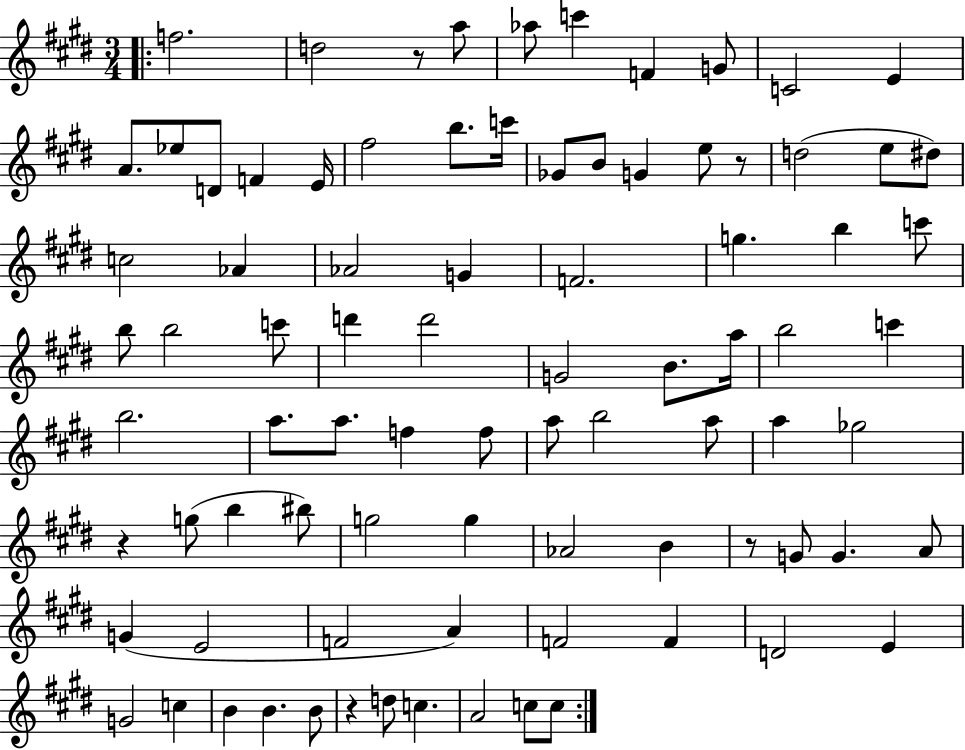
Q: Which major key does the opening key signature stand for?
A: E major